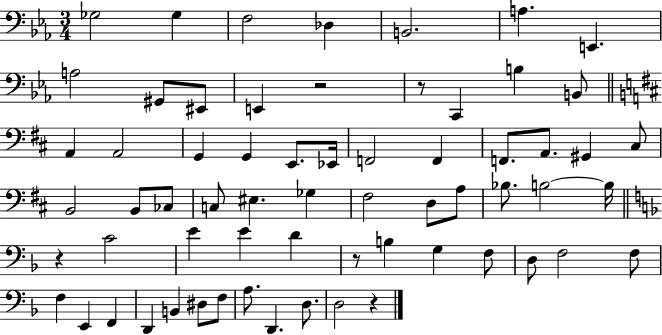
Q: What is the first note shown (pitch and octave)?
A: Gb3